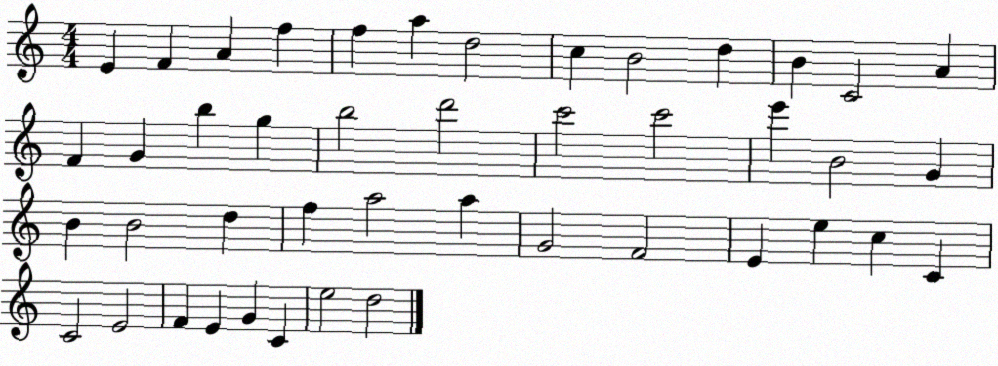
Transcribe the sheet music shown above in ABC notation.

X:1
T:
M:4/4
L:1/8
K:C
E2 F2 A2 f2 | f2 a2 d4 | c2 B4 d2 | B2 C4 A2 |
F2 G2 b2 g2 | b4 d'4 | c'4 c'4 | e'2 B4 G2 |
B2 B4 d2 | f2 a4 a2 | G4 F4 | E2 e2 c2 C2 |
C4 E4 | F2 E2 G2 C2 | e4 d4 |]